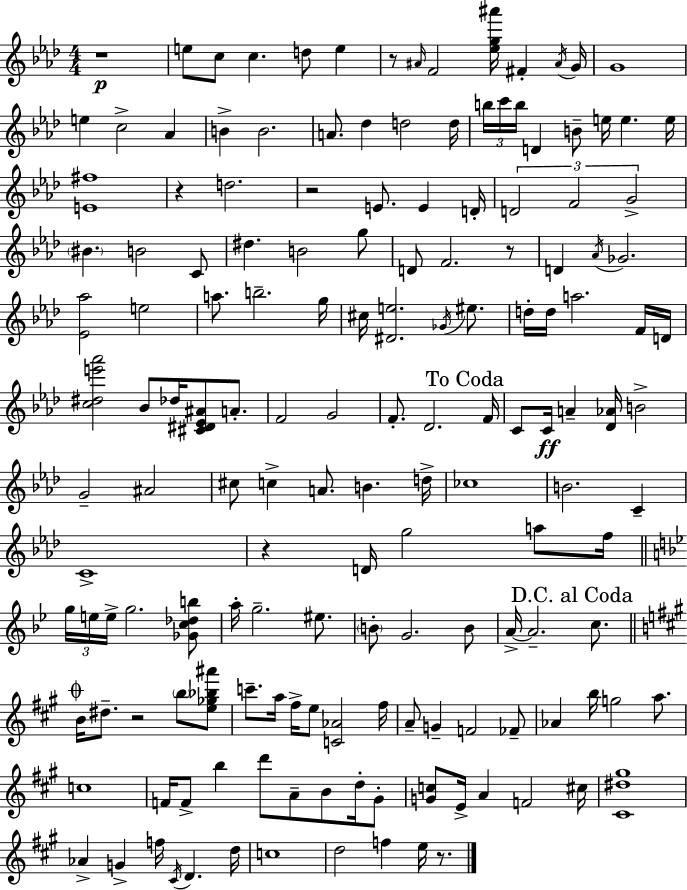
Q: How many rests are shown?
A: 8